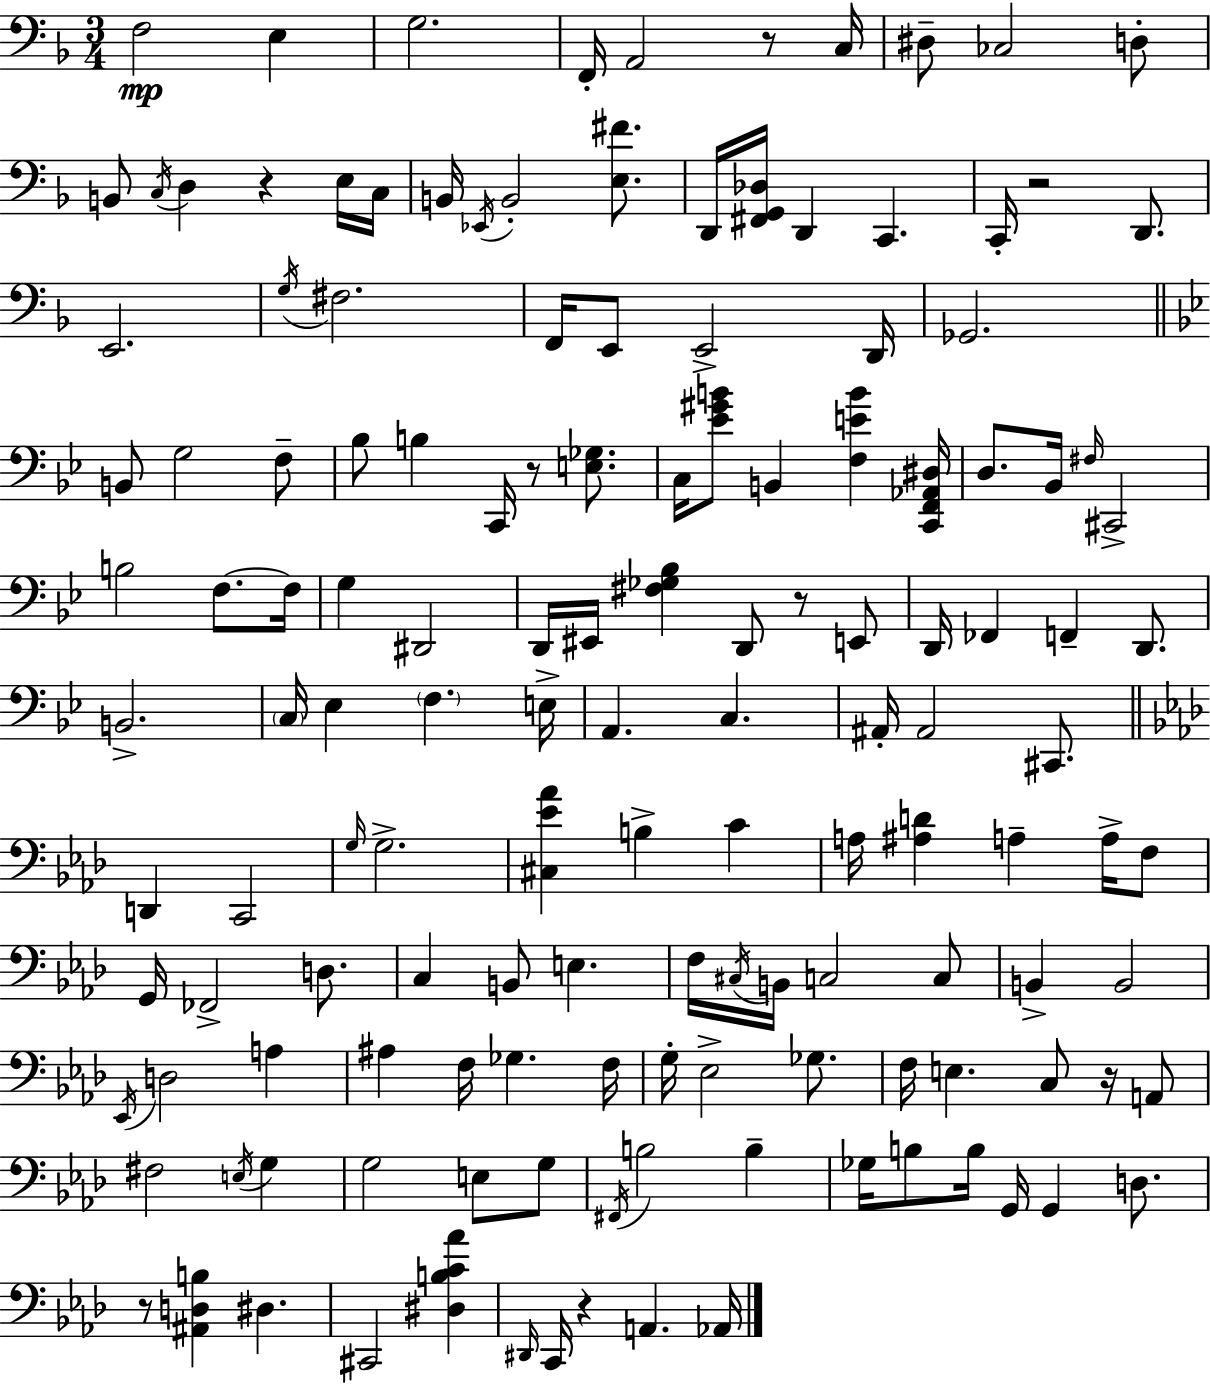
{
  \clef bass
  \numericTimeSignature
  \time 3/4
  \key d \minor
  f2\mp e4 | g2. | f,16-. a,2 r8 c16 | dis8-- ces2 d8-. | \break b,8 \acciaccatura { c16 } d4 r4 e16 c16 | b,16 \acciaccatura { ees,16 } b,2-. <e fis'>8. | d,16 <fis, g, des>16 d,4 c,4. | c,16-. r2 d,8. | \break e,2. | \acciaccatura { g16 } fis2. | f,16 e,8 e,2-> d,16 | ges,2. | \break \bar "||" \break \key g \minor b,8 g2 f8-- | bes8 b4 c,16 r8 <e ges>8. | c16 <ees' gis' b'>8 b,4 <f e' b'>4 <c, f, aes, dis>16 | d8. bes,16 \grace { fis16 } cis,2-> | \break b2 f8.~ f16 | g4 dis,2 | d,16 eis,16 <fis ges bes>4 d,8 r8 e,8 | d,16 fes,4 f,4-- d,8. | \break b,2.-> | \parenthesize c16 ees4 \parenthesize f4. e16-> | a,4. c4. | ais,16-. ais,2 cis,8. | \break \bar "||" \break \key aes \major d,4 c,2 | \grace { g16 } g2.-> | <cis ees' aes'>4 b4-> c'4 | a16 <ais d'>4 a4-- a16-> f8 | \break g,16 fes,2-> d8. | c4 b,8 e4. | f16 \acciaccatura { cis16 } b,16 c2 c8 | b,4-> b,2 | \break \acciaccatura { ees,16 } d2 a4 | ais4 f16 ges4. f16 | g16-. ees2-> ges8. | f16 e4. c8 r16 a,8 | \break fis2 \acciaccatura { e16 } g4 | g2 e8 g8 | \acciaccatura { fis,16 } b2 b4-- | ges16 b8 b16 g,16 g,4 d8. | \break r8 <ais, d b>4 dis4. | cis,2 <dis b c' aes'>4 | \grace { dis,16 } c,16 r4 a,4. aes,16 | \bar "|."
}